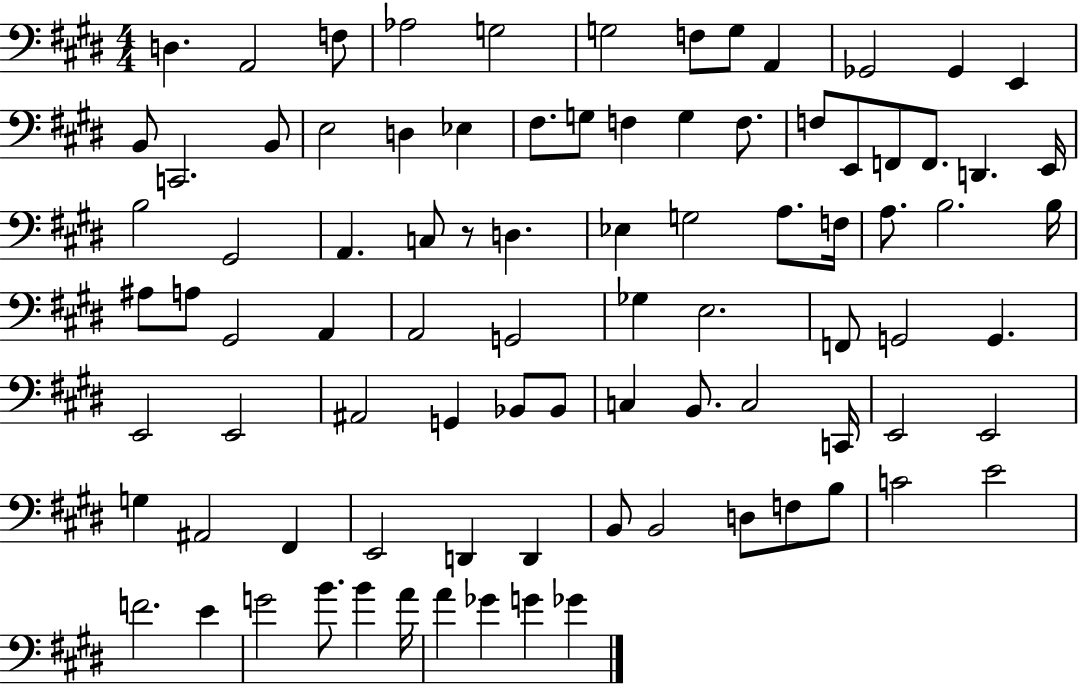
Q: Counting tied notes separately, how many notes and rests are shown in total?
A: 88